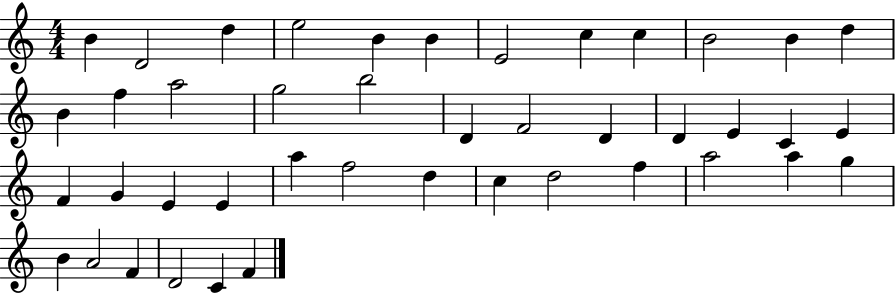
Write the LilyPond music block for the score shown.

{
  \clef treble
  \numericTimeSignature
  \time 4/4
  \key c \major
  b'4 d'2 d''4 | e''2 b'4 b'4 | e'2 c''4 c''4 | b'2 b'4 d''4 | \break b'4 f''4 a''2 | g''2 b''2 | d'4 f'2 d'4 | d'4 e'4 c'4 e'4 | \break f'4 g'4 e'4 e'4 | a''4 f''2 d''4 | c''4 d''2 f''4 | a''2 a''4 g''4 | \break b'4 a'2 f'4 | d'2 c'4 f'4 | \bar "|."
}